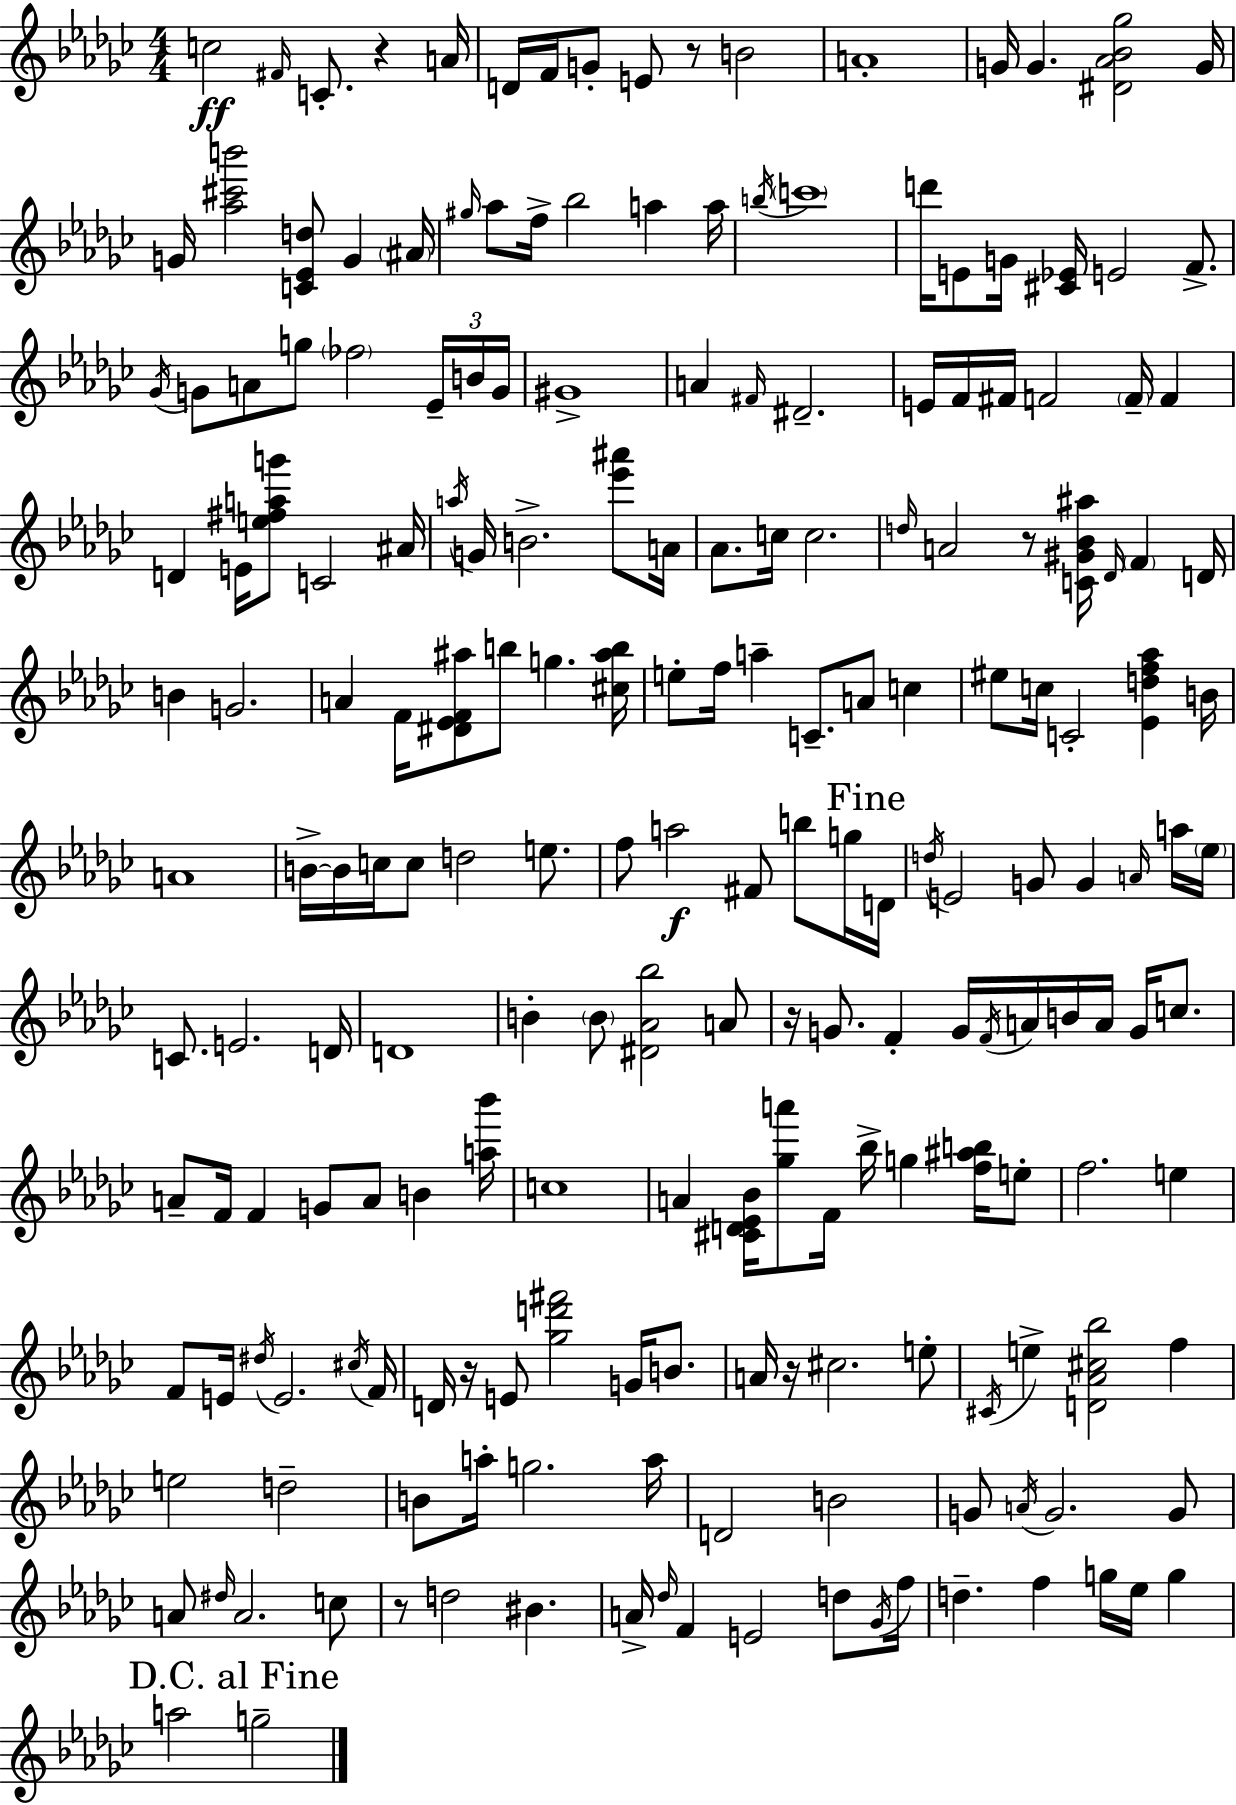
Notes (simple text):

C5/h {F#4/s} C4/e. R/q A4/s D4/s F4/s G4/e E4/e R/e B4/h A4/w G4/s G4/q. [D#4,Ab4,Bb4,Gb5]/h G4/s G4/s [Ab5,C#6,B6]/h [C4,Eb4,D5]/e G4/q A#4/s {G#5/s} Ab5/e F5/s Bb5/h A5/q A5/s {B5/s} C6/w D6/s E4/e G4/s [C#4,Eb4]/s E4/h F4/e. {Gb4/s} G4/e A4/e G5/e Fb5/h 3(Eb4/s B4/s G4/s) G#4/w A4/q {F#4/s} D#4/h. E4/s F4/s F#4/s F4/h F4/s F4/q D4/q E4/s [E5,F#5,A5,G6]/e C4/h A#4/s {A5/s} G4/s B4/h. [Eb6,A#6]/e A4/s Ab4/e. C5/s C5/h. {D5/s} A4/h R/e [C4,G#4,Bb4,A#5]/s {Db4/s} F4/q D4/s B4/q G4/h. A4/q F4/s [D#4,Eb4,F4,A#5]/e B5/e G5/q. [C#5,A#5,B5]/s E5/e F5/s A5/q C4/e. A4/e C5/q E#5/e C5/s C4/h [Eb4,D5,F5,Ab5]/q B4/s A4/w B4/s B4/s C5/s C5/e D5/h E5/e. F5/e A5/h F#4/e B5/e G5/s D4/s {D5/s} E4/h G4/e G4/q {A4/s} A5/s Eb5/s C4/e. E4/h. D4/s D4/w B4/q B4/e [D#4,Ab4,Bb5]/h A4/e R/s G4/e. F4/q G4/s {F4/s} A4/s B4/s A4/s G4/s C5/e. A4/e F4/s F4/q G4/e A4/e B4/q [A5,Bb6]/s C5/w A4/q [C#4,D4,Eb4,Bb4]/s [Gb5,A6]/e F4/s Bb5/s G5/q [F5,A#5,B5]/s E5/e F5/h. E5/q F4/e E4/s {D#5/s} E4/h. {C#5/s} F4/s D4/s R/s E4/e [Gb5,D6,F#6]/h G4/s B4/e. A4/s R/s C#5/h. E5/e {C#4/s} E5/q [D4,Ab4,C#5,Bb5]/h F5/q E5/h D5/h B4/e A5/s G5/h. A5/s D4/h B4/h G4/e {A4/s} G4/h. G4/e A4/e {D#5/s} A4/h. C5/e R/e D5/h B#4/q. A4/s {Db5/s} F4/q E4/h D5/e {Gb4/s} F5/s D5/q. F5/q G5/s Eb5/s G5/q A5/h G5/h